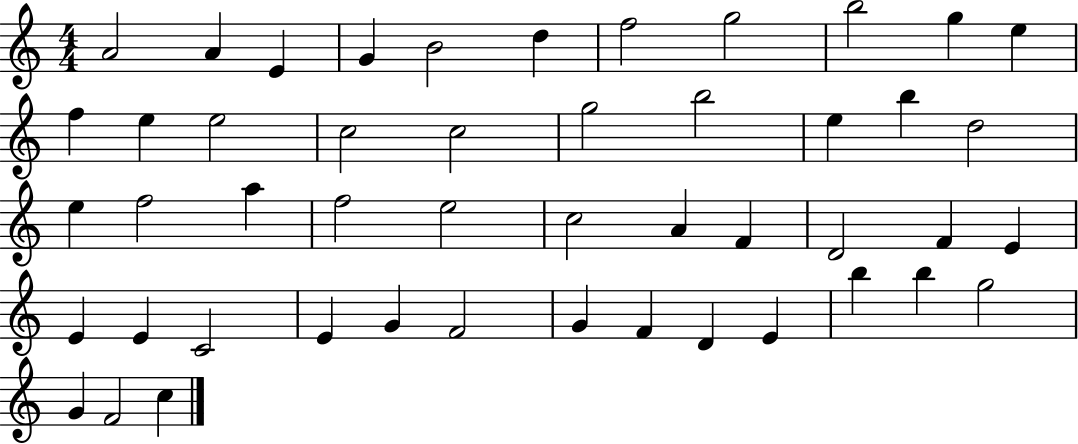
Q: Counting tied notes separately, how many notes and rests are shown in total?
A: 48